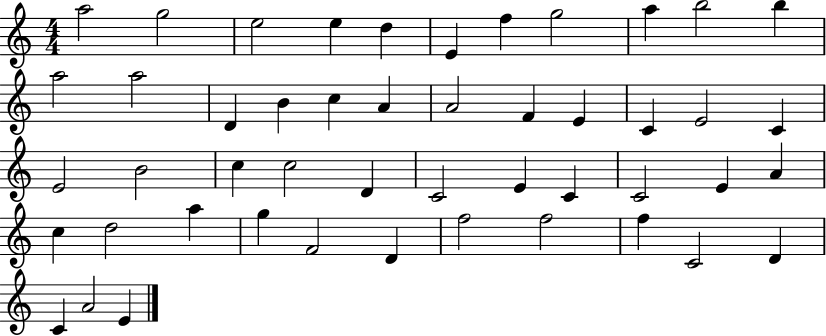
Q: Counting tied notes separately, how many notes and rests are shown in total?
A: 48